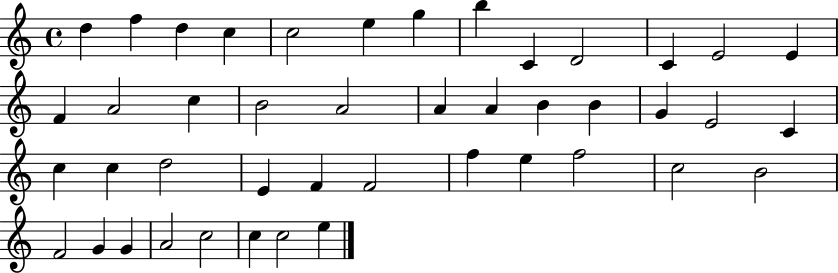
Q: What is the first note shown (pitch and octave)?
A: D5